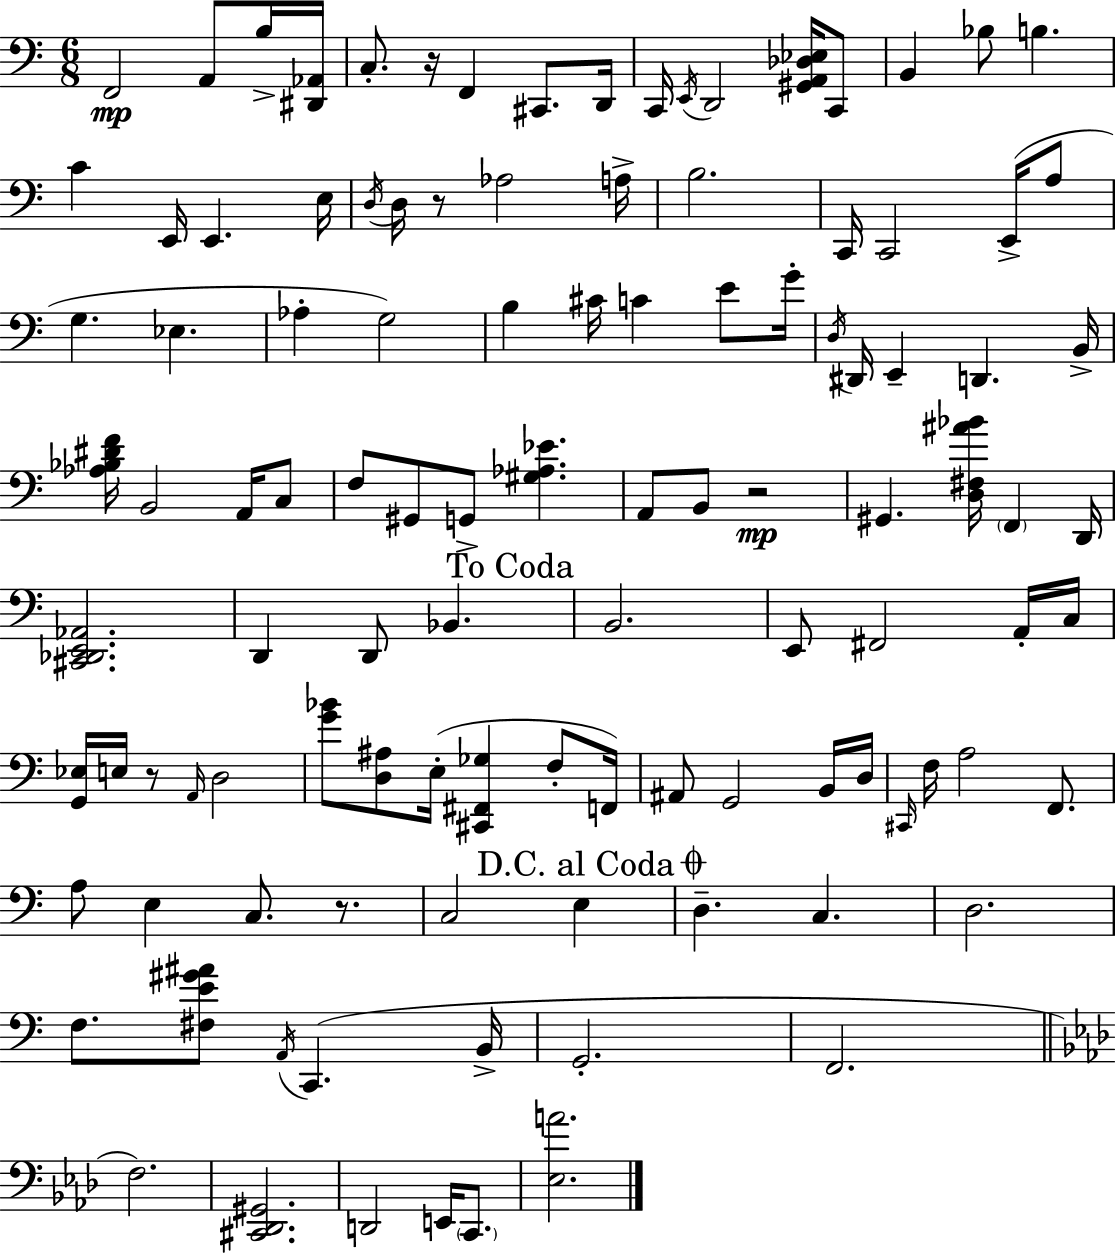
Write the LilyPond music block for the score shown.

{
  \clef bass
  \numericTimeSignature
  \time 6/8
  \key c \major
  f,2\mp a,8 b16-> <dis, aes,>16 | c8.-. r16 f,4 cis,8. d,16 | c,16 \acciaccatura { e,16 } d,2 <gis, a, des ees>16 c,8 | b,4 bes8 b4. | \break c'4 e,16 e,4. e16 | \acciaccatura { d16 } d16 r8 aes2 a16-> | b2. | c,16 c,2 e,16->( a8 | \break g4. ees4. | aes4-. g2) | b4 cis'16 c'4 e'8 g'16-. | \acciaccatura { d16 } dis,16 e,4-- d,4. b,16-> | \break <aes bes dis' f'>16 b,2 a,16 c8 | f8 gis,8 g,8-> <gis aes ees'>4. | a,8 b,8 r2\mp | gis,4. <d fis ais' bes'>16 \parenthesize f,4 d,16 | \break <cis, des, e, aes,>2. | d,4 d,8 bes,4. | \once \override Score.RehearsalMark.break-visibility = #begin-of-line-invisible \once \override Score.RehearsalMark.self-alignment-X = #RIGHT \mark "To Coda" b,2. | e,8 fis,2 a,16-. c16 | \break <g, ees>16 e16 r8 \grace { a,16 } d2 | <g' bes'>8 <d ais>8 e16-.( <cis, fis, ges>4 f8-. f,16) | ais,8 g,2 b,16 d16 | \grace { cis,16 } f16 a2 f,8. | \break a8 e4 c8. r8. | c2 e4 | \once \override Score.RehearsalMark.break-visibility = #begin-of-line-invisible \once \override Score.RehearsalMark.self-alignment-X = #RIGHT \mark "D.C. al Coda" <>^\markup { \musicglyph "scripts.coda" } d4.-- c4. | d2. | \break f8. <fis e' gis' ais'>8 \acciaccatura { a,16 }( c,4. b,16-> | g,2.-. | f,2. | \bar "||" \break \key f \minor f2.) | <cis, des, gis,>2. | d,2 e,16 \parenthesize c,8. | <ees a'>2. | \break \bar "|."
}